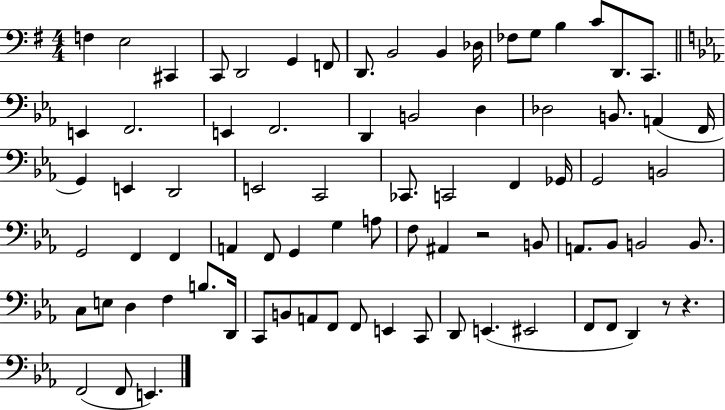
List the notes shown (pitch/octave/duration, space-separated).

F3/q E3/h C#2/q C2/e D2/h G2/q F2/e D2/e. B2/h B2/q Db3/s Fb3/e G3/e B3/q C4/e D2/e. C2/e. E2/q F2/h. E2/q F2/h. D2/q B2/h D3/q Db3/h B2/e. A2/q F2/s G2/q E2/q D2/h E2/h C2/h Cb2/e. C2/h F2/q Gb2/s G2/h B2/h G2/h F2/q F2/q A2/q F2/e G2/q G3/q A3/e F3/e A#2/q R/h B2/e A2/e. Bb2/e B2/h B2/e. C3/e E3/e D3/q F3/q B3/e. D2/s C2/e B2/e A2/e F2/e F2/e E2/q C2/e D2/e E2/q. E#2/h F2/e F2/e D2/q R/e R/q. F2/h F2/e E2/q.